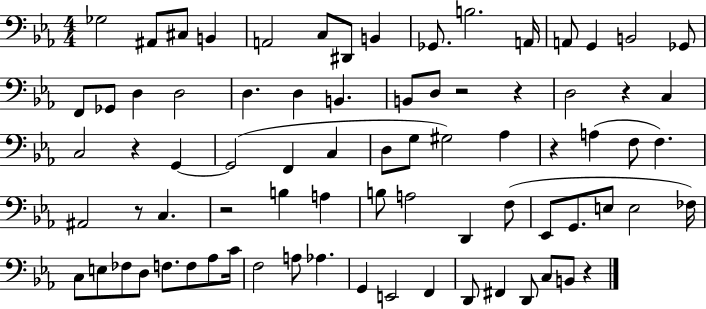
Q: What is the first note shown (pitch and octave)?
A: Gb3